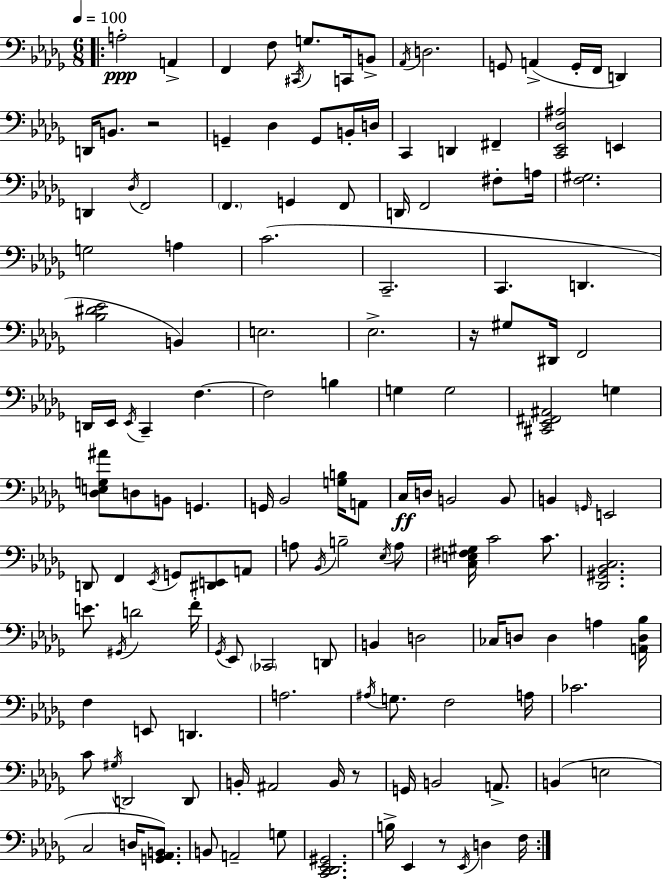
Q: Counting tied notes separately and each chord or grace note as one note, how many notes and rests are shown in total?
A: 144